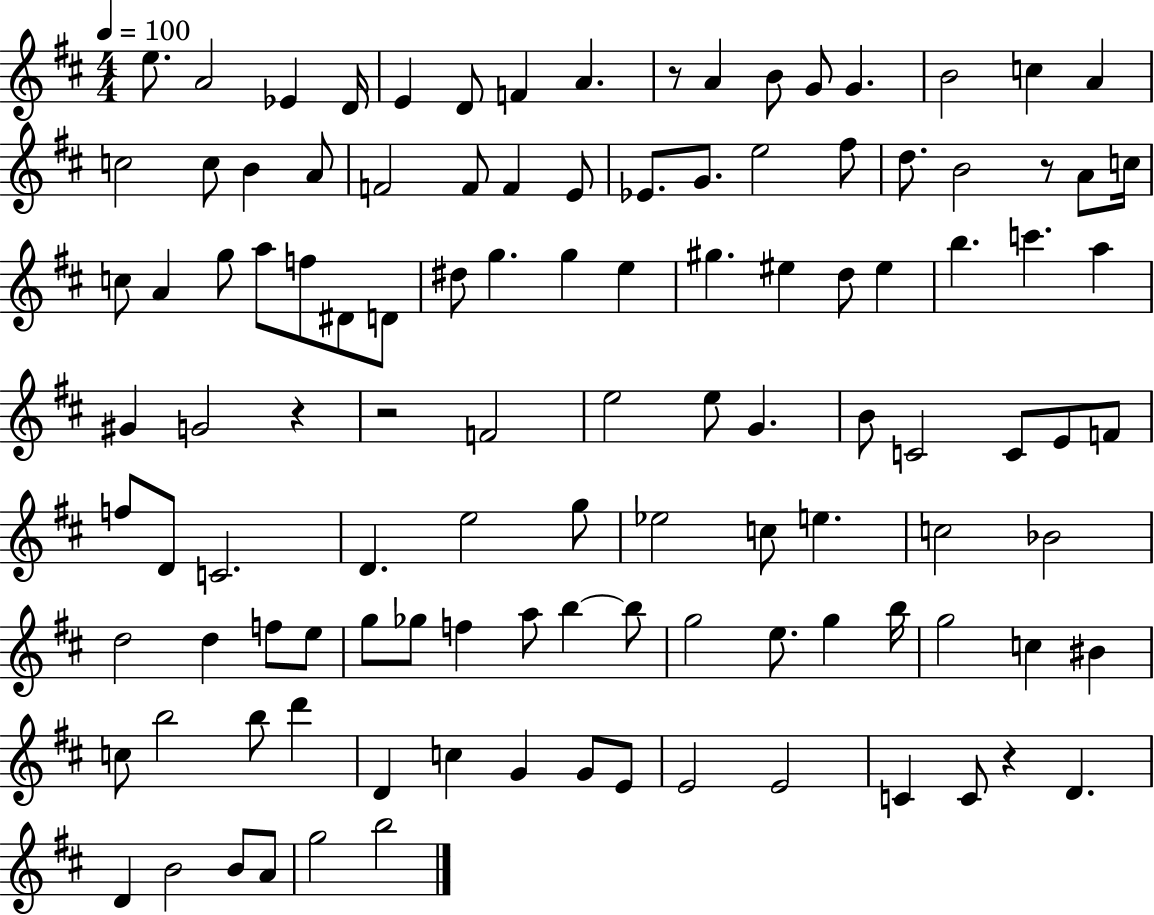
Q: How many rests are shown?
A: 5